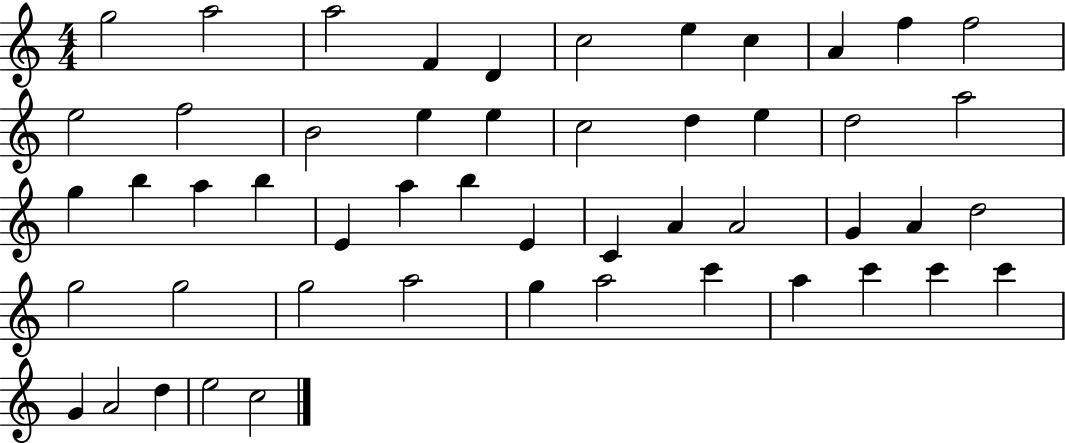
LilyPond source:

{
  \clef treble
  \numericTimeSignature
  \time 4/4
  \key c \major
  g''2 a''2 | a''2 f'4 d'4 | c''2 e''4 c''4 | a'4 f''4 f''2 | \break e''2 f''2 | b'2 e''4 e''4 | c''2 d''4 e''4 | d''2 a''2 | \break g''4 b''4 a''4 b''4 | e'4 a''4 b''4 e'4 | c'4 a'4 a'2 | g'4 a'4 d''2 | \break g''2 g''2 | g''2 a''2 | g''4 a''2 c'''4 | a''4 c'''4 c'''4 c'''4 | \break g'4 a'2 d''4 | e''2 c''2 | \bar "|."
}